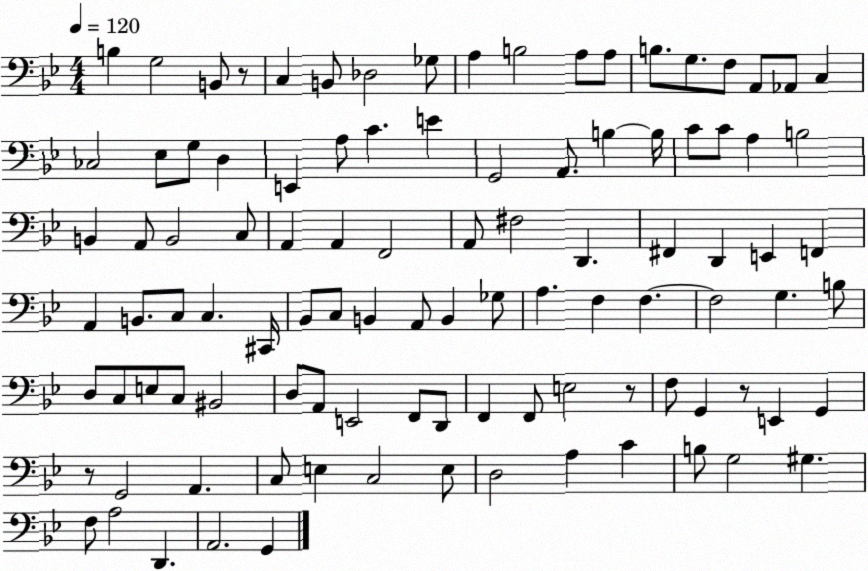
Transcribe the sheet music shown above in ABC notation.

X:1
T:
M:4/4
L:1/8
Q:1/4=120
K:Bb clef=bass
=B,2 G,4 =B,, z | C,2 =B,, _D,4 _G, | A,2 =B,4 A, A, | =B,3/2 G,3/2 F, A,, _A,, C,2 |
_C,4 E, G, D,2 | =E,,2 A, C3 =E2 | G,,4 A,,3/2 =B,2- =B,/2 | C C A,2 =B,4 |
=B,,2 A,, =B,,4 C, | A,,2 A,,2 F,,4 | A,, ^F,4 D,,3 | ^F,,2 D,,2 =E,,2 =F,,2 |
A,,2 =B,,3/2 C, C,3 ^C,,/2 | B,, C, =B,,2 A,, =B,,2 _G, | A,3 F,2 F,3- | F,4 G,3 =B, |
D, C, =E, C, ^B,,4 | D, A,, =E,,4 F,, D,, | F,,2 F,, =E,4 z | F, G,,2 z =E,,2 G,,2 |
z G,,4 A,,3 | C, =E,2 C,4 =E, | D,4 A,2 C2 | =B, G,4 ^G,3 |
F, A,4 D,,3 | A,,6 G,,2 |]